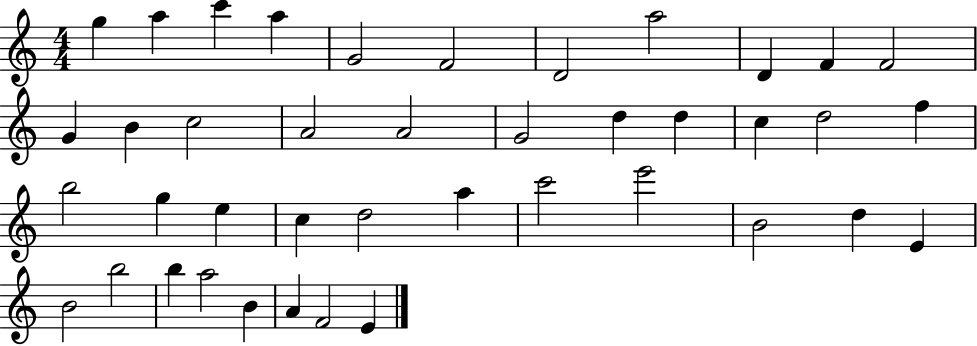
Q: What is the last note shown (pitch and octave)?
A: E4